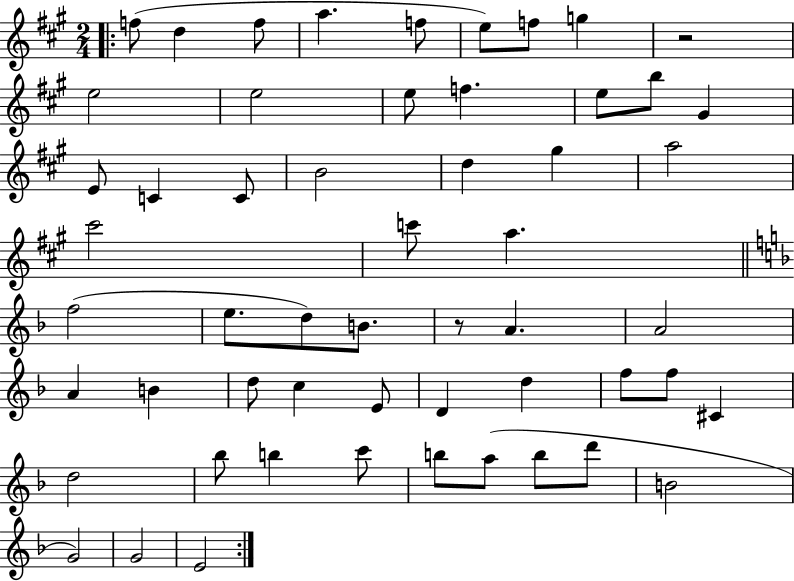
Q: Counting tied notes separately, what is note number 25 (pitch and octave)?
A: A5